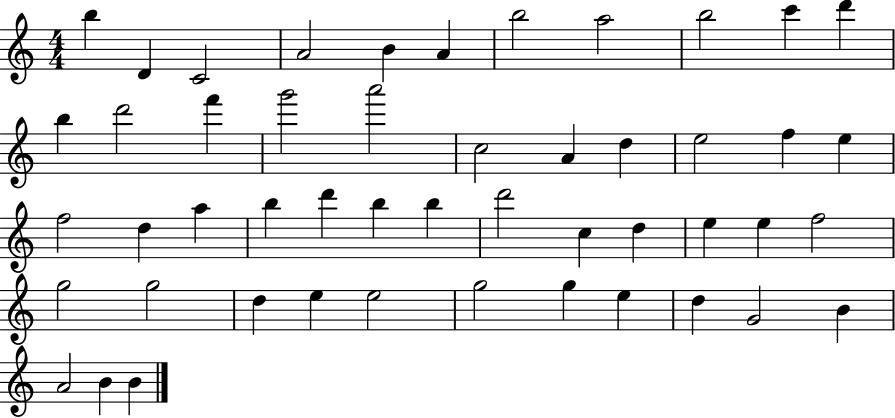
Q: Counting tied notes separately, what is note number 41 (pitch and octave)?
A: G5